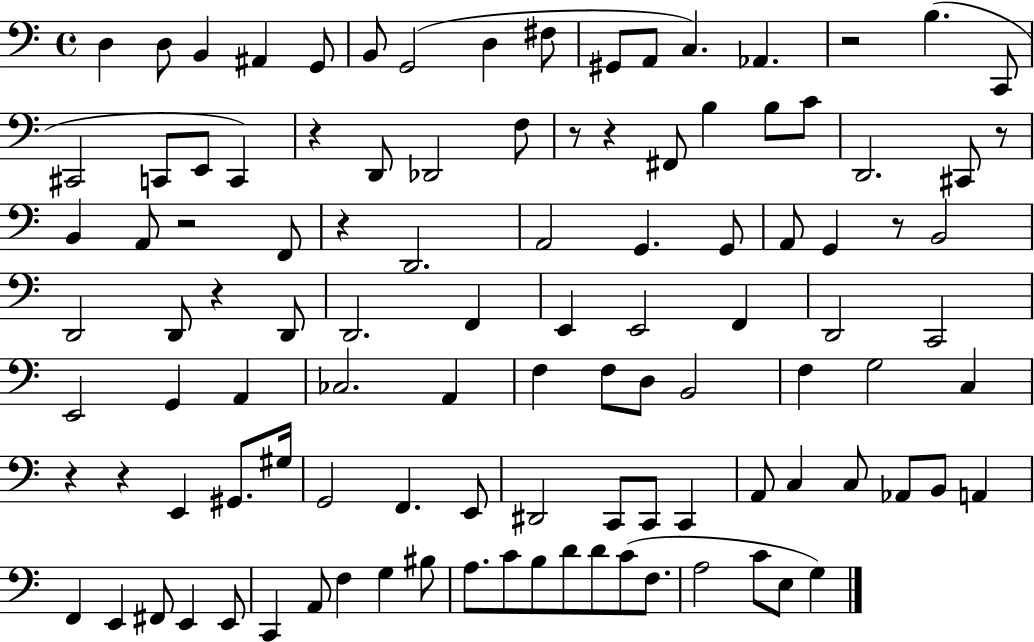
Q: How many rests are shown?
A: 11